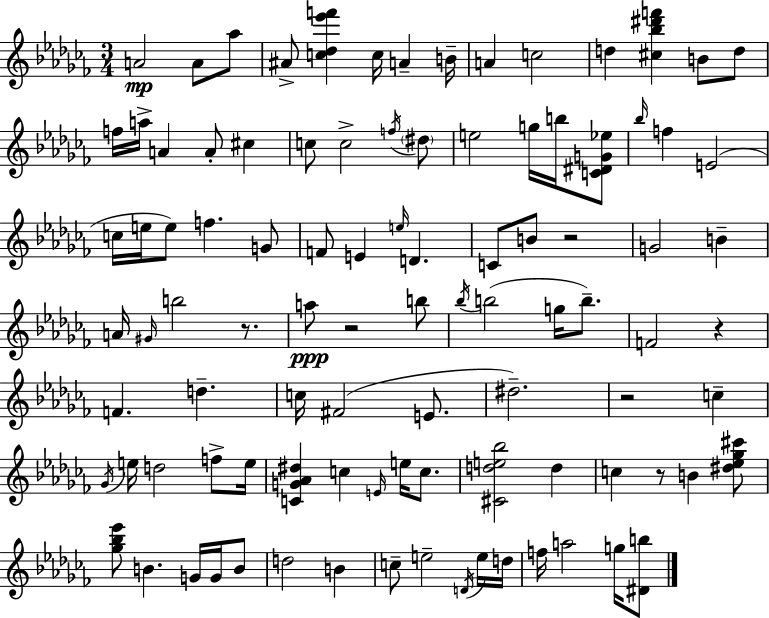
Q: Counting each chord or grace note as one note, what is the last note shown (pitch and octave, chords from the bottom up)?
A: [D#4,B5]